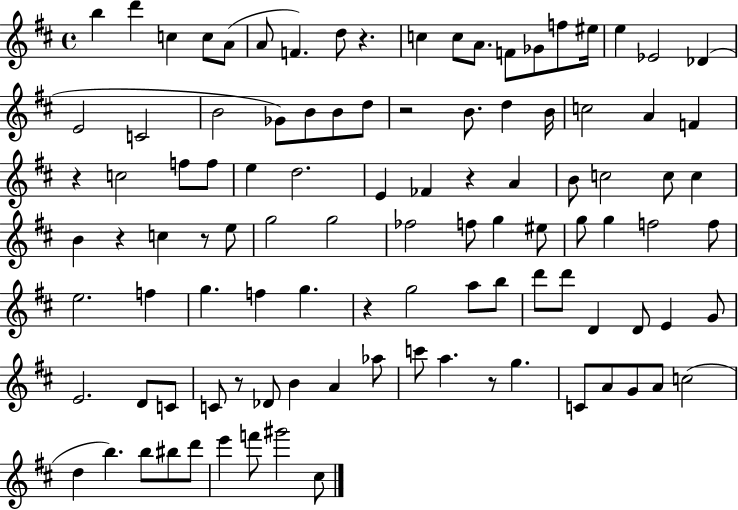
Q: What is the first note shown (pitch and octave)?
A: B5